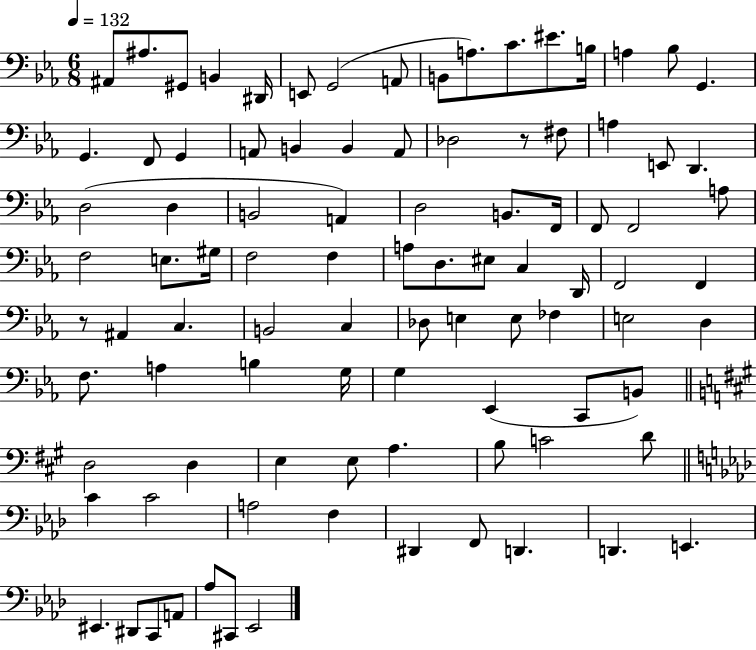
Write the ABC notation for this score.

X:1
T:
M:6/8
L:1/8
Q:1/4=132
K:Eb clef=bass
^A,, ^A,3/2 ^G,, =B,,2 ^D,,/2 | =E,, (G,,4 =A,, | =B,, =A,3/2) C3/2 ^E3/2 =B,/2 | =A,2 B, G,,3 |
G,,3 F,, G,,2 | =A,, =B,,2 =B,,2 =A,, | _D,4 z ^F, | =A,2 =E,, D,,3 |
(D,4 D,2 | =B,,4 =A,,2) | D,4 =B,,3/2 F,,/2 | F,, F,,4 =A, |
F,4 =E,3/2 ^G,/2 | F,4 F,2 | =A, D,3/2 ^E, C,2 D,,/2 | F,,4 F,,2 |
z ^A,,2 C,3 | =B,,4 C,2 | _D, =E,2 =E, _F,2 | =E,4 D,2 |
F,3/2 =A,2 =B,2 G,/2 | G,2 (E,,2 C,, =B,,) ||
K:A clef=bass
D,4 D,2 | E,2 E, A,3 | B, =C4 D ||
K:Ab clef=bass
C2 C4 | =A,4 F,2 | ^D,,2 F,, =D,,3 | =D,,3 =E,,3 |
^E,,3 ^D,, C,, =A,, | A, ^C,, E,,4 |]